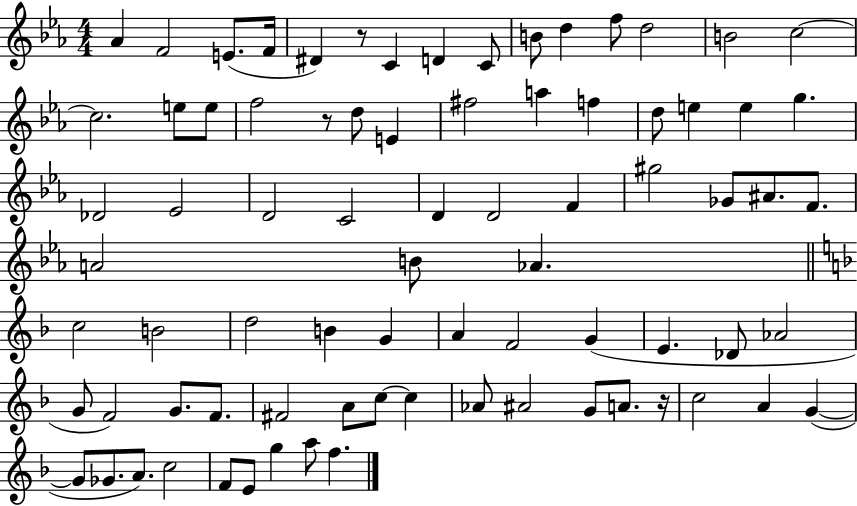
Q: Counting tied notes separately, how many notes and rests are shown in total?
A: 79